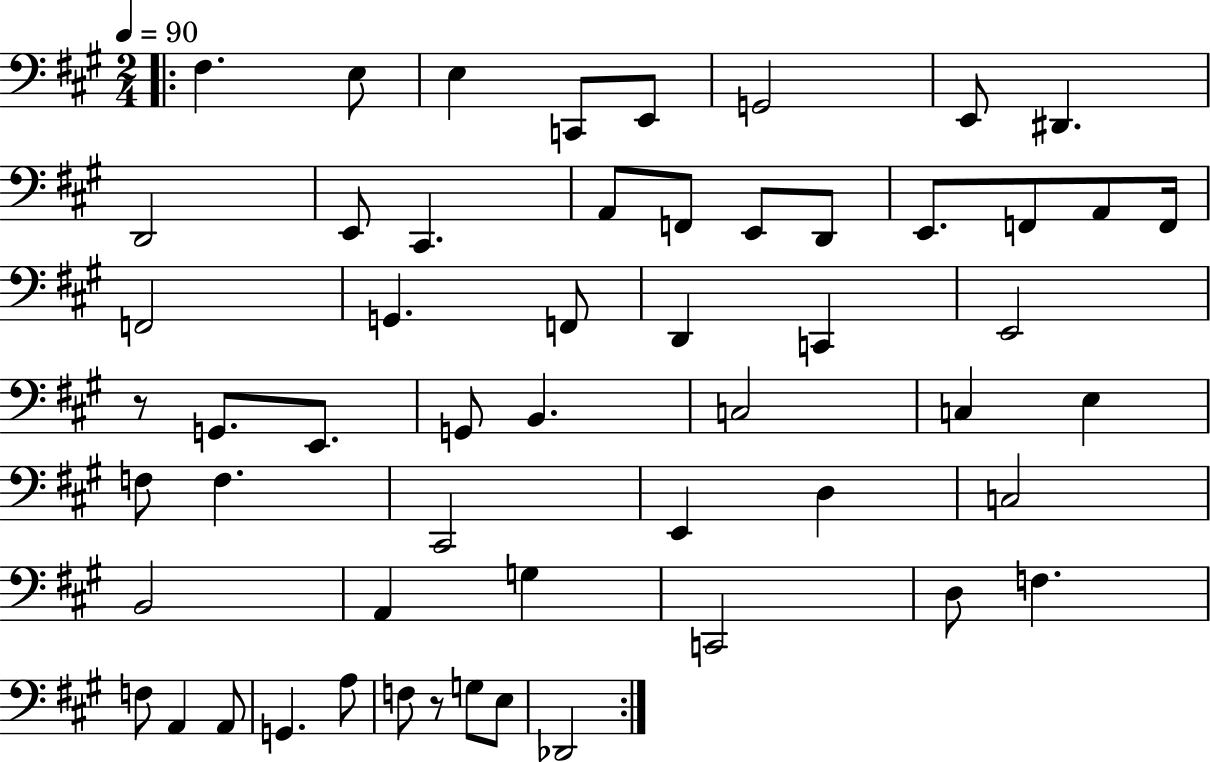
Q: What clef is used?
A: bass